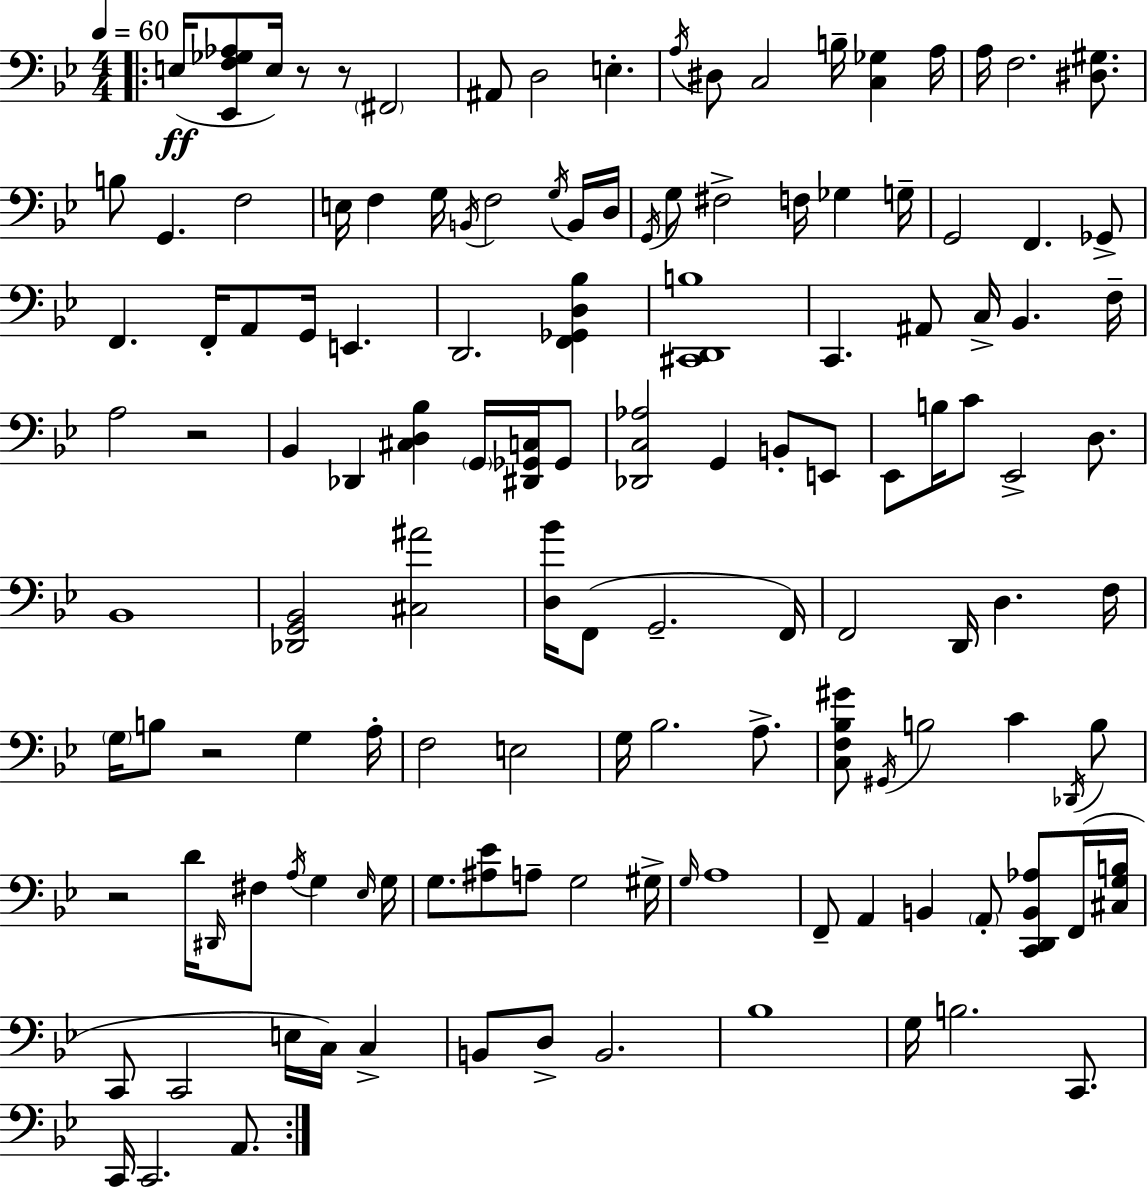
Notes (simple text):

E3/s [Eb2,F3,Gb3,Ab3]/e E3/s R/e R/e F#2/h A#2/e D3/h E3/q. {A3/s} D#3/e C3/h B3/s [C3,Gb3]/q A3/s A3/s F3/h. [D#3,G#3]/e. B3/e G2/q. F3/h E3/s F3/q G3/s {B2/s} F3/h {G3/s} B2/s D3/s {G2/s} G3/e F#3/h F3/s Gb3/q G3/s G2/h F2/q. Gb2/e F2/q. F2/s A2/e G2/s E2/q. D2/h. [F2,Gb2,D3,Bb3]/q [C#2,D2,B3]/w C2/q. A#2/e C3/s Bb2/q. F3/s A3/h R/h Bb2/q Db2/q [C#3,D3,Bb3]/q G2/s [D#2,Gb2,C3]/s Gb2/e [Db2,C3,Ab3]/h G2/q B2/e E2/e Eb2/e B3/s C4/e Eb2/h D3/e. Bb2/w [Db2,G2,Bb2]/h [C#3,A#4]/h [D3,Bb4]/s F2/e G2/h. F2/s F2/h D2/s D3/q. F3/s G3/s B3/e R/h G3/q A3/s F3/h E3/h G3/s Bb3/h. A3/e. [C3,F3,Bb3,G#4]/e {G#2/s} B3/h C4/q {Db2/s} B3/e R/h D4/s {D#2/s} F#3/e {A3/s} G3/q {Eb3/s} G3/s G3/e. [A#3,Eb4]/e A3/e G3/h G#3/s {G3/s} A3/w F2/e A2/q B2/q A2/e [C2,D2,B2,Ab3]/e F2/s [C#3,G3,B3]/s C2/e C2/h E3/s C3/s C3/q B2/e D3/e B2/h. Bb3/w G3/s B3/h. C2/e. C2/s C2/h. A2/e.